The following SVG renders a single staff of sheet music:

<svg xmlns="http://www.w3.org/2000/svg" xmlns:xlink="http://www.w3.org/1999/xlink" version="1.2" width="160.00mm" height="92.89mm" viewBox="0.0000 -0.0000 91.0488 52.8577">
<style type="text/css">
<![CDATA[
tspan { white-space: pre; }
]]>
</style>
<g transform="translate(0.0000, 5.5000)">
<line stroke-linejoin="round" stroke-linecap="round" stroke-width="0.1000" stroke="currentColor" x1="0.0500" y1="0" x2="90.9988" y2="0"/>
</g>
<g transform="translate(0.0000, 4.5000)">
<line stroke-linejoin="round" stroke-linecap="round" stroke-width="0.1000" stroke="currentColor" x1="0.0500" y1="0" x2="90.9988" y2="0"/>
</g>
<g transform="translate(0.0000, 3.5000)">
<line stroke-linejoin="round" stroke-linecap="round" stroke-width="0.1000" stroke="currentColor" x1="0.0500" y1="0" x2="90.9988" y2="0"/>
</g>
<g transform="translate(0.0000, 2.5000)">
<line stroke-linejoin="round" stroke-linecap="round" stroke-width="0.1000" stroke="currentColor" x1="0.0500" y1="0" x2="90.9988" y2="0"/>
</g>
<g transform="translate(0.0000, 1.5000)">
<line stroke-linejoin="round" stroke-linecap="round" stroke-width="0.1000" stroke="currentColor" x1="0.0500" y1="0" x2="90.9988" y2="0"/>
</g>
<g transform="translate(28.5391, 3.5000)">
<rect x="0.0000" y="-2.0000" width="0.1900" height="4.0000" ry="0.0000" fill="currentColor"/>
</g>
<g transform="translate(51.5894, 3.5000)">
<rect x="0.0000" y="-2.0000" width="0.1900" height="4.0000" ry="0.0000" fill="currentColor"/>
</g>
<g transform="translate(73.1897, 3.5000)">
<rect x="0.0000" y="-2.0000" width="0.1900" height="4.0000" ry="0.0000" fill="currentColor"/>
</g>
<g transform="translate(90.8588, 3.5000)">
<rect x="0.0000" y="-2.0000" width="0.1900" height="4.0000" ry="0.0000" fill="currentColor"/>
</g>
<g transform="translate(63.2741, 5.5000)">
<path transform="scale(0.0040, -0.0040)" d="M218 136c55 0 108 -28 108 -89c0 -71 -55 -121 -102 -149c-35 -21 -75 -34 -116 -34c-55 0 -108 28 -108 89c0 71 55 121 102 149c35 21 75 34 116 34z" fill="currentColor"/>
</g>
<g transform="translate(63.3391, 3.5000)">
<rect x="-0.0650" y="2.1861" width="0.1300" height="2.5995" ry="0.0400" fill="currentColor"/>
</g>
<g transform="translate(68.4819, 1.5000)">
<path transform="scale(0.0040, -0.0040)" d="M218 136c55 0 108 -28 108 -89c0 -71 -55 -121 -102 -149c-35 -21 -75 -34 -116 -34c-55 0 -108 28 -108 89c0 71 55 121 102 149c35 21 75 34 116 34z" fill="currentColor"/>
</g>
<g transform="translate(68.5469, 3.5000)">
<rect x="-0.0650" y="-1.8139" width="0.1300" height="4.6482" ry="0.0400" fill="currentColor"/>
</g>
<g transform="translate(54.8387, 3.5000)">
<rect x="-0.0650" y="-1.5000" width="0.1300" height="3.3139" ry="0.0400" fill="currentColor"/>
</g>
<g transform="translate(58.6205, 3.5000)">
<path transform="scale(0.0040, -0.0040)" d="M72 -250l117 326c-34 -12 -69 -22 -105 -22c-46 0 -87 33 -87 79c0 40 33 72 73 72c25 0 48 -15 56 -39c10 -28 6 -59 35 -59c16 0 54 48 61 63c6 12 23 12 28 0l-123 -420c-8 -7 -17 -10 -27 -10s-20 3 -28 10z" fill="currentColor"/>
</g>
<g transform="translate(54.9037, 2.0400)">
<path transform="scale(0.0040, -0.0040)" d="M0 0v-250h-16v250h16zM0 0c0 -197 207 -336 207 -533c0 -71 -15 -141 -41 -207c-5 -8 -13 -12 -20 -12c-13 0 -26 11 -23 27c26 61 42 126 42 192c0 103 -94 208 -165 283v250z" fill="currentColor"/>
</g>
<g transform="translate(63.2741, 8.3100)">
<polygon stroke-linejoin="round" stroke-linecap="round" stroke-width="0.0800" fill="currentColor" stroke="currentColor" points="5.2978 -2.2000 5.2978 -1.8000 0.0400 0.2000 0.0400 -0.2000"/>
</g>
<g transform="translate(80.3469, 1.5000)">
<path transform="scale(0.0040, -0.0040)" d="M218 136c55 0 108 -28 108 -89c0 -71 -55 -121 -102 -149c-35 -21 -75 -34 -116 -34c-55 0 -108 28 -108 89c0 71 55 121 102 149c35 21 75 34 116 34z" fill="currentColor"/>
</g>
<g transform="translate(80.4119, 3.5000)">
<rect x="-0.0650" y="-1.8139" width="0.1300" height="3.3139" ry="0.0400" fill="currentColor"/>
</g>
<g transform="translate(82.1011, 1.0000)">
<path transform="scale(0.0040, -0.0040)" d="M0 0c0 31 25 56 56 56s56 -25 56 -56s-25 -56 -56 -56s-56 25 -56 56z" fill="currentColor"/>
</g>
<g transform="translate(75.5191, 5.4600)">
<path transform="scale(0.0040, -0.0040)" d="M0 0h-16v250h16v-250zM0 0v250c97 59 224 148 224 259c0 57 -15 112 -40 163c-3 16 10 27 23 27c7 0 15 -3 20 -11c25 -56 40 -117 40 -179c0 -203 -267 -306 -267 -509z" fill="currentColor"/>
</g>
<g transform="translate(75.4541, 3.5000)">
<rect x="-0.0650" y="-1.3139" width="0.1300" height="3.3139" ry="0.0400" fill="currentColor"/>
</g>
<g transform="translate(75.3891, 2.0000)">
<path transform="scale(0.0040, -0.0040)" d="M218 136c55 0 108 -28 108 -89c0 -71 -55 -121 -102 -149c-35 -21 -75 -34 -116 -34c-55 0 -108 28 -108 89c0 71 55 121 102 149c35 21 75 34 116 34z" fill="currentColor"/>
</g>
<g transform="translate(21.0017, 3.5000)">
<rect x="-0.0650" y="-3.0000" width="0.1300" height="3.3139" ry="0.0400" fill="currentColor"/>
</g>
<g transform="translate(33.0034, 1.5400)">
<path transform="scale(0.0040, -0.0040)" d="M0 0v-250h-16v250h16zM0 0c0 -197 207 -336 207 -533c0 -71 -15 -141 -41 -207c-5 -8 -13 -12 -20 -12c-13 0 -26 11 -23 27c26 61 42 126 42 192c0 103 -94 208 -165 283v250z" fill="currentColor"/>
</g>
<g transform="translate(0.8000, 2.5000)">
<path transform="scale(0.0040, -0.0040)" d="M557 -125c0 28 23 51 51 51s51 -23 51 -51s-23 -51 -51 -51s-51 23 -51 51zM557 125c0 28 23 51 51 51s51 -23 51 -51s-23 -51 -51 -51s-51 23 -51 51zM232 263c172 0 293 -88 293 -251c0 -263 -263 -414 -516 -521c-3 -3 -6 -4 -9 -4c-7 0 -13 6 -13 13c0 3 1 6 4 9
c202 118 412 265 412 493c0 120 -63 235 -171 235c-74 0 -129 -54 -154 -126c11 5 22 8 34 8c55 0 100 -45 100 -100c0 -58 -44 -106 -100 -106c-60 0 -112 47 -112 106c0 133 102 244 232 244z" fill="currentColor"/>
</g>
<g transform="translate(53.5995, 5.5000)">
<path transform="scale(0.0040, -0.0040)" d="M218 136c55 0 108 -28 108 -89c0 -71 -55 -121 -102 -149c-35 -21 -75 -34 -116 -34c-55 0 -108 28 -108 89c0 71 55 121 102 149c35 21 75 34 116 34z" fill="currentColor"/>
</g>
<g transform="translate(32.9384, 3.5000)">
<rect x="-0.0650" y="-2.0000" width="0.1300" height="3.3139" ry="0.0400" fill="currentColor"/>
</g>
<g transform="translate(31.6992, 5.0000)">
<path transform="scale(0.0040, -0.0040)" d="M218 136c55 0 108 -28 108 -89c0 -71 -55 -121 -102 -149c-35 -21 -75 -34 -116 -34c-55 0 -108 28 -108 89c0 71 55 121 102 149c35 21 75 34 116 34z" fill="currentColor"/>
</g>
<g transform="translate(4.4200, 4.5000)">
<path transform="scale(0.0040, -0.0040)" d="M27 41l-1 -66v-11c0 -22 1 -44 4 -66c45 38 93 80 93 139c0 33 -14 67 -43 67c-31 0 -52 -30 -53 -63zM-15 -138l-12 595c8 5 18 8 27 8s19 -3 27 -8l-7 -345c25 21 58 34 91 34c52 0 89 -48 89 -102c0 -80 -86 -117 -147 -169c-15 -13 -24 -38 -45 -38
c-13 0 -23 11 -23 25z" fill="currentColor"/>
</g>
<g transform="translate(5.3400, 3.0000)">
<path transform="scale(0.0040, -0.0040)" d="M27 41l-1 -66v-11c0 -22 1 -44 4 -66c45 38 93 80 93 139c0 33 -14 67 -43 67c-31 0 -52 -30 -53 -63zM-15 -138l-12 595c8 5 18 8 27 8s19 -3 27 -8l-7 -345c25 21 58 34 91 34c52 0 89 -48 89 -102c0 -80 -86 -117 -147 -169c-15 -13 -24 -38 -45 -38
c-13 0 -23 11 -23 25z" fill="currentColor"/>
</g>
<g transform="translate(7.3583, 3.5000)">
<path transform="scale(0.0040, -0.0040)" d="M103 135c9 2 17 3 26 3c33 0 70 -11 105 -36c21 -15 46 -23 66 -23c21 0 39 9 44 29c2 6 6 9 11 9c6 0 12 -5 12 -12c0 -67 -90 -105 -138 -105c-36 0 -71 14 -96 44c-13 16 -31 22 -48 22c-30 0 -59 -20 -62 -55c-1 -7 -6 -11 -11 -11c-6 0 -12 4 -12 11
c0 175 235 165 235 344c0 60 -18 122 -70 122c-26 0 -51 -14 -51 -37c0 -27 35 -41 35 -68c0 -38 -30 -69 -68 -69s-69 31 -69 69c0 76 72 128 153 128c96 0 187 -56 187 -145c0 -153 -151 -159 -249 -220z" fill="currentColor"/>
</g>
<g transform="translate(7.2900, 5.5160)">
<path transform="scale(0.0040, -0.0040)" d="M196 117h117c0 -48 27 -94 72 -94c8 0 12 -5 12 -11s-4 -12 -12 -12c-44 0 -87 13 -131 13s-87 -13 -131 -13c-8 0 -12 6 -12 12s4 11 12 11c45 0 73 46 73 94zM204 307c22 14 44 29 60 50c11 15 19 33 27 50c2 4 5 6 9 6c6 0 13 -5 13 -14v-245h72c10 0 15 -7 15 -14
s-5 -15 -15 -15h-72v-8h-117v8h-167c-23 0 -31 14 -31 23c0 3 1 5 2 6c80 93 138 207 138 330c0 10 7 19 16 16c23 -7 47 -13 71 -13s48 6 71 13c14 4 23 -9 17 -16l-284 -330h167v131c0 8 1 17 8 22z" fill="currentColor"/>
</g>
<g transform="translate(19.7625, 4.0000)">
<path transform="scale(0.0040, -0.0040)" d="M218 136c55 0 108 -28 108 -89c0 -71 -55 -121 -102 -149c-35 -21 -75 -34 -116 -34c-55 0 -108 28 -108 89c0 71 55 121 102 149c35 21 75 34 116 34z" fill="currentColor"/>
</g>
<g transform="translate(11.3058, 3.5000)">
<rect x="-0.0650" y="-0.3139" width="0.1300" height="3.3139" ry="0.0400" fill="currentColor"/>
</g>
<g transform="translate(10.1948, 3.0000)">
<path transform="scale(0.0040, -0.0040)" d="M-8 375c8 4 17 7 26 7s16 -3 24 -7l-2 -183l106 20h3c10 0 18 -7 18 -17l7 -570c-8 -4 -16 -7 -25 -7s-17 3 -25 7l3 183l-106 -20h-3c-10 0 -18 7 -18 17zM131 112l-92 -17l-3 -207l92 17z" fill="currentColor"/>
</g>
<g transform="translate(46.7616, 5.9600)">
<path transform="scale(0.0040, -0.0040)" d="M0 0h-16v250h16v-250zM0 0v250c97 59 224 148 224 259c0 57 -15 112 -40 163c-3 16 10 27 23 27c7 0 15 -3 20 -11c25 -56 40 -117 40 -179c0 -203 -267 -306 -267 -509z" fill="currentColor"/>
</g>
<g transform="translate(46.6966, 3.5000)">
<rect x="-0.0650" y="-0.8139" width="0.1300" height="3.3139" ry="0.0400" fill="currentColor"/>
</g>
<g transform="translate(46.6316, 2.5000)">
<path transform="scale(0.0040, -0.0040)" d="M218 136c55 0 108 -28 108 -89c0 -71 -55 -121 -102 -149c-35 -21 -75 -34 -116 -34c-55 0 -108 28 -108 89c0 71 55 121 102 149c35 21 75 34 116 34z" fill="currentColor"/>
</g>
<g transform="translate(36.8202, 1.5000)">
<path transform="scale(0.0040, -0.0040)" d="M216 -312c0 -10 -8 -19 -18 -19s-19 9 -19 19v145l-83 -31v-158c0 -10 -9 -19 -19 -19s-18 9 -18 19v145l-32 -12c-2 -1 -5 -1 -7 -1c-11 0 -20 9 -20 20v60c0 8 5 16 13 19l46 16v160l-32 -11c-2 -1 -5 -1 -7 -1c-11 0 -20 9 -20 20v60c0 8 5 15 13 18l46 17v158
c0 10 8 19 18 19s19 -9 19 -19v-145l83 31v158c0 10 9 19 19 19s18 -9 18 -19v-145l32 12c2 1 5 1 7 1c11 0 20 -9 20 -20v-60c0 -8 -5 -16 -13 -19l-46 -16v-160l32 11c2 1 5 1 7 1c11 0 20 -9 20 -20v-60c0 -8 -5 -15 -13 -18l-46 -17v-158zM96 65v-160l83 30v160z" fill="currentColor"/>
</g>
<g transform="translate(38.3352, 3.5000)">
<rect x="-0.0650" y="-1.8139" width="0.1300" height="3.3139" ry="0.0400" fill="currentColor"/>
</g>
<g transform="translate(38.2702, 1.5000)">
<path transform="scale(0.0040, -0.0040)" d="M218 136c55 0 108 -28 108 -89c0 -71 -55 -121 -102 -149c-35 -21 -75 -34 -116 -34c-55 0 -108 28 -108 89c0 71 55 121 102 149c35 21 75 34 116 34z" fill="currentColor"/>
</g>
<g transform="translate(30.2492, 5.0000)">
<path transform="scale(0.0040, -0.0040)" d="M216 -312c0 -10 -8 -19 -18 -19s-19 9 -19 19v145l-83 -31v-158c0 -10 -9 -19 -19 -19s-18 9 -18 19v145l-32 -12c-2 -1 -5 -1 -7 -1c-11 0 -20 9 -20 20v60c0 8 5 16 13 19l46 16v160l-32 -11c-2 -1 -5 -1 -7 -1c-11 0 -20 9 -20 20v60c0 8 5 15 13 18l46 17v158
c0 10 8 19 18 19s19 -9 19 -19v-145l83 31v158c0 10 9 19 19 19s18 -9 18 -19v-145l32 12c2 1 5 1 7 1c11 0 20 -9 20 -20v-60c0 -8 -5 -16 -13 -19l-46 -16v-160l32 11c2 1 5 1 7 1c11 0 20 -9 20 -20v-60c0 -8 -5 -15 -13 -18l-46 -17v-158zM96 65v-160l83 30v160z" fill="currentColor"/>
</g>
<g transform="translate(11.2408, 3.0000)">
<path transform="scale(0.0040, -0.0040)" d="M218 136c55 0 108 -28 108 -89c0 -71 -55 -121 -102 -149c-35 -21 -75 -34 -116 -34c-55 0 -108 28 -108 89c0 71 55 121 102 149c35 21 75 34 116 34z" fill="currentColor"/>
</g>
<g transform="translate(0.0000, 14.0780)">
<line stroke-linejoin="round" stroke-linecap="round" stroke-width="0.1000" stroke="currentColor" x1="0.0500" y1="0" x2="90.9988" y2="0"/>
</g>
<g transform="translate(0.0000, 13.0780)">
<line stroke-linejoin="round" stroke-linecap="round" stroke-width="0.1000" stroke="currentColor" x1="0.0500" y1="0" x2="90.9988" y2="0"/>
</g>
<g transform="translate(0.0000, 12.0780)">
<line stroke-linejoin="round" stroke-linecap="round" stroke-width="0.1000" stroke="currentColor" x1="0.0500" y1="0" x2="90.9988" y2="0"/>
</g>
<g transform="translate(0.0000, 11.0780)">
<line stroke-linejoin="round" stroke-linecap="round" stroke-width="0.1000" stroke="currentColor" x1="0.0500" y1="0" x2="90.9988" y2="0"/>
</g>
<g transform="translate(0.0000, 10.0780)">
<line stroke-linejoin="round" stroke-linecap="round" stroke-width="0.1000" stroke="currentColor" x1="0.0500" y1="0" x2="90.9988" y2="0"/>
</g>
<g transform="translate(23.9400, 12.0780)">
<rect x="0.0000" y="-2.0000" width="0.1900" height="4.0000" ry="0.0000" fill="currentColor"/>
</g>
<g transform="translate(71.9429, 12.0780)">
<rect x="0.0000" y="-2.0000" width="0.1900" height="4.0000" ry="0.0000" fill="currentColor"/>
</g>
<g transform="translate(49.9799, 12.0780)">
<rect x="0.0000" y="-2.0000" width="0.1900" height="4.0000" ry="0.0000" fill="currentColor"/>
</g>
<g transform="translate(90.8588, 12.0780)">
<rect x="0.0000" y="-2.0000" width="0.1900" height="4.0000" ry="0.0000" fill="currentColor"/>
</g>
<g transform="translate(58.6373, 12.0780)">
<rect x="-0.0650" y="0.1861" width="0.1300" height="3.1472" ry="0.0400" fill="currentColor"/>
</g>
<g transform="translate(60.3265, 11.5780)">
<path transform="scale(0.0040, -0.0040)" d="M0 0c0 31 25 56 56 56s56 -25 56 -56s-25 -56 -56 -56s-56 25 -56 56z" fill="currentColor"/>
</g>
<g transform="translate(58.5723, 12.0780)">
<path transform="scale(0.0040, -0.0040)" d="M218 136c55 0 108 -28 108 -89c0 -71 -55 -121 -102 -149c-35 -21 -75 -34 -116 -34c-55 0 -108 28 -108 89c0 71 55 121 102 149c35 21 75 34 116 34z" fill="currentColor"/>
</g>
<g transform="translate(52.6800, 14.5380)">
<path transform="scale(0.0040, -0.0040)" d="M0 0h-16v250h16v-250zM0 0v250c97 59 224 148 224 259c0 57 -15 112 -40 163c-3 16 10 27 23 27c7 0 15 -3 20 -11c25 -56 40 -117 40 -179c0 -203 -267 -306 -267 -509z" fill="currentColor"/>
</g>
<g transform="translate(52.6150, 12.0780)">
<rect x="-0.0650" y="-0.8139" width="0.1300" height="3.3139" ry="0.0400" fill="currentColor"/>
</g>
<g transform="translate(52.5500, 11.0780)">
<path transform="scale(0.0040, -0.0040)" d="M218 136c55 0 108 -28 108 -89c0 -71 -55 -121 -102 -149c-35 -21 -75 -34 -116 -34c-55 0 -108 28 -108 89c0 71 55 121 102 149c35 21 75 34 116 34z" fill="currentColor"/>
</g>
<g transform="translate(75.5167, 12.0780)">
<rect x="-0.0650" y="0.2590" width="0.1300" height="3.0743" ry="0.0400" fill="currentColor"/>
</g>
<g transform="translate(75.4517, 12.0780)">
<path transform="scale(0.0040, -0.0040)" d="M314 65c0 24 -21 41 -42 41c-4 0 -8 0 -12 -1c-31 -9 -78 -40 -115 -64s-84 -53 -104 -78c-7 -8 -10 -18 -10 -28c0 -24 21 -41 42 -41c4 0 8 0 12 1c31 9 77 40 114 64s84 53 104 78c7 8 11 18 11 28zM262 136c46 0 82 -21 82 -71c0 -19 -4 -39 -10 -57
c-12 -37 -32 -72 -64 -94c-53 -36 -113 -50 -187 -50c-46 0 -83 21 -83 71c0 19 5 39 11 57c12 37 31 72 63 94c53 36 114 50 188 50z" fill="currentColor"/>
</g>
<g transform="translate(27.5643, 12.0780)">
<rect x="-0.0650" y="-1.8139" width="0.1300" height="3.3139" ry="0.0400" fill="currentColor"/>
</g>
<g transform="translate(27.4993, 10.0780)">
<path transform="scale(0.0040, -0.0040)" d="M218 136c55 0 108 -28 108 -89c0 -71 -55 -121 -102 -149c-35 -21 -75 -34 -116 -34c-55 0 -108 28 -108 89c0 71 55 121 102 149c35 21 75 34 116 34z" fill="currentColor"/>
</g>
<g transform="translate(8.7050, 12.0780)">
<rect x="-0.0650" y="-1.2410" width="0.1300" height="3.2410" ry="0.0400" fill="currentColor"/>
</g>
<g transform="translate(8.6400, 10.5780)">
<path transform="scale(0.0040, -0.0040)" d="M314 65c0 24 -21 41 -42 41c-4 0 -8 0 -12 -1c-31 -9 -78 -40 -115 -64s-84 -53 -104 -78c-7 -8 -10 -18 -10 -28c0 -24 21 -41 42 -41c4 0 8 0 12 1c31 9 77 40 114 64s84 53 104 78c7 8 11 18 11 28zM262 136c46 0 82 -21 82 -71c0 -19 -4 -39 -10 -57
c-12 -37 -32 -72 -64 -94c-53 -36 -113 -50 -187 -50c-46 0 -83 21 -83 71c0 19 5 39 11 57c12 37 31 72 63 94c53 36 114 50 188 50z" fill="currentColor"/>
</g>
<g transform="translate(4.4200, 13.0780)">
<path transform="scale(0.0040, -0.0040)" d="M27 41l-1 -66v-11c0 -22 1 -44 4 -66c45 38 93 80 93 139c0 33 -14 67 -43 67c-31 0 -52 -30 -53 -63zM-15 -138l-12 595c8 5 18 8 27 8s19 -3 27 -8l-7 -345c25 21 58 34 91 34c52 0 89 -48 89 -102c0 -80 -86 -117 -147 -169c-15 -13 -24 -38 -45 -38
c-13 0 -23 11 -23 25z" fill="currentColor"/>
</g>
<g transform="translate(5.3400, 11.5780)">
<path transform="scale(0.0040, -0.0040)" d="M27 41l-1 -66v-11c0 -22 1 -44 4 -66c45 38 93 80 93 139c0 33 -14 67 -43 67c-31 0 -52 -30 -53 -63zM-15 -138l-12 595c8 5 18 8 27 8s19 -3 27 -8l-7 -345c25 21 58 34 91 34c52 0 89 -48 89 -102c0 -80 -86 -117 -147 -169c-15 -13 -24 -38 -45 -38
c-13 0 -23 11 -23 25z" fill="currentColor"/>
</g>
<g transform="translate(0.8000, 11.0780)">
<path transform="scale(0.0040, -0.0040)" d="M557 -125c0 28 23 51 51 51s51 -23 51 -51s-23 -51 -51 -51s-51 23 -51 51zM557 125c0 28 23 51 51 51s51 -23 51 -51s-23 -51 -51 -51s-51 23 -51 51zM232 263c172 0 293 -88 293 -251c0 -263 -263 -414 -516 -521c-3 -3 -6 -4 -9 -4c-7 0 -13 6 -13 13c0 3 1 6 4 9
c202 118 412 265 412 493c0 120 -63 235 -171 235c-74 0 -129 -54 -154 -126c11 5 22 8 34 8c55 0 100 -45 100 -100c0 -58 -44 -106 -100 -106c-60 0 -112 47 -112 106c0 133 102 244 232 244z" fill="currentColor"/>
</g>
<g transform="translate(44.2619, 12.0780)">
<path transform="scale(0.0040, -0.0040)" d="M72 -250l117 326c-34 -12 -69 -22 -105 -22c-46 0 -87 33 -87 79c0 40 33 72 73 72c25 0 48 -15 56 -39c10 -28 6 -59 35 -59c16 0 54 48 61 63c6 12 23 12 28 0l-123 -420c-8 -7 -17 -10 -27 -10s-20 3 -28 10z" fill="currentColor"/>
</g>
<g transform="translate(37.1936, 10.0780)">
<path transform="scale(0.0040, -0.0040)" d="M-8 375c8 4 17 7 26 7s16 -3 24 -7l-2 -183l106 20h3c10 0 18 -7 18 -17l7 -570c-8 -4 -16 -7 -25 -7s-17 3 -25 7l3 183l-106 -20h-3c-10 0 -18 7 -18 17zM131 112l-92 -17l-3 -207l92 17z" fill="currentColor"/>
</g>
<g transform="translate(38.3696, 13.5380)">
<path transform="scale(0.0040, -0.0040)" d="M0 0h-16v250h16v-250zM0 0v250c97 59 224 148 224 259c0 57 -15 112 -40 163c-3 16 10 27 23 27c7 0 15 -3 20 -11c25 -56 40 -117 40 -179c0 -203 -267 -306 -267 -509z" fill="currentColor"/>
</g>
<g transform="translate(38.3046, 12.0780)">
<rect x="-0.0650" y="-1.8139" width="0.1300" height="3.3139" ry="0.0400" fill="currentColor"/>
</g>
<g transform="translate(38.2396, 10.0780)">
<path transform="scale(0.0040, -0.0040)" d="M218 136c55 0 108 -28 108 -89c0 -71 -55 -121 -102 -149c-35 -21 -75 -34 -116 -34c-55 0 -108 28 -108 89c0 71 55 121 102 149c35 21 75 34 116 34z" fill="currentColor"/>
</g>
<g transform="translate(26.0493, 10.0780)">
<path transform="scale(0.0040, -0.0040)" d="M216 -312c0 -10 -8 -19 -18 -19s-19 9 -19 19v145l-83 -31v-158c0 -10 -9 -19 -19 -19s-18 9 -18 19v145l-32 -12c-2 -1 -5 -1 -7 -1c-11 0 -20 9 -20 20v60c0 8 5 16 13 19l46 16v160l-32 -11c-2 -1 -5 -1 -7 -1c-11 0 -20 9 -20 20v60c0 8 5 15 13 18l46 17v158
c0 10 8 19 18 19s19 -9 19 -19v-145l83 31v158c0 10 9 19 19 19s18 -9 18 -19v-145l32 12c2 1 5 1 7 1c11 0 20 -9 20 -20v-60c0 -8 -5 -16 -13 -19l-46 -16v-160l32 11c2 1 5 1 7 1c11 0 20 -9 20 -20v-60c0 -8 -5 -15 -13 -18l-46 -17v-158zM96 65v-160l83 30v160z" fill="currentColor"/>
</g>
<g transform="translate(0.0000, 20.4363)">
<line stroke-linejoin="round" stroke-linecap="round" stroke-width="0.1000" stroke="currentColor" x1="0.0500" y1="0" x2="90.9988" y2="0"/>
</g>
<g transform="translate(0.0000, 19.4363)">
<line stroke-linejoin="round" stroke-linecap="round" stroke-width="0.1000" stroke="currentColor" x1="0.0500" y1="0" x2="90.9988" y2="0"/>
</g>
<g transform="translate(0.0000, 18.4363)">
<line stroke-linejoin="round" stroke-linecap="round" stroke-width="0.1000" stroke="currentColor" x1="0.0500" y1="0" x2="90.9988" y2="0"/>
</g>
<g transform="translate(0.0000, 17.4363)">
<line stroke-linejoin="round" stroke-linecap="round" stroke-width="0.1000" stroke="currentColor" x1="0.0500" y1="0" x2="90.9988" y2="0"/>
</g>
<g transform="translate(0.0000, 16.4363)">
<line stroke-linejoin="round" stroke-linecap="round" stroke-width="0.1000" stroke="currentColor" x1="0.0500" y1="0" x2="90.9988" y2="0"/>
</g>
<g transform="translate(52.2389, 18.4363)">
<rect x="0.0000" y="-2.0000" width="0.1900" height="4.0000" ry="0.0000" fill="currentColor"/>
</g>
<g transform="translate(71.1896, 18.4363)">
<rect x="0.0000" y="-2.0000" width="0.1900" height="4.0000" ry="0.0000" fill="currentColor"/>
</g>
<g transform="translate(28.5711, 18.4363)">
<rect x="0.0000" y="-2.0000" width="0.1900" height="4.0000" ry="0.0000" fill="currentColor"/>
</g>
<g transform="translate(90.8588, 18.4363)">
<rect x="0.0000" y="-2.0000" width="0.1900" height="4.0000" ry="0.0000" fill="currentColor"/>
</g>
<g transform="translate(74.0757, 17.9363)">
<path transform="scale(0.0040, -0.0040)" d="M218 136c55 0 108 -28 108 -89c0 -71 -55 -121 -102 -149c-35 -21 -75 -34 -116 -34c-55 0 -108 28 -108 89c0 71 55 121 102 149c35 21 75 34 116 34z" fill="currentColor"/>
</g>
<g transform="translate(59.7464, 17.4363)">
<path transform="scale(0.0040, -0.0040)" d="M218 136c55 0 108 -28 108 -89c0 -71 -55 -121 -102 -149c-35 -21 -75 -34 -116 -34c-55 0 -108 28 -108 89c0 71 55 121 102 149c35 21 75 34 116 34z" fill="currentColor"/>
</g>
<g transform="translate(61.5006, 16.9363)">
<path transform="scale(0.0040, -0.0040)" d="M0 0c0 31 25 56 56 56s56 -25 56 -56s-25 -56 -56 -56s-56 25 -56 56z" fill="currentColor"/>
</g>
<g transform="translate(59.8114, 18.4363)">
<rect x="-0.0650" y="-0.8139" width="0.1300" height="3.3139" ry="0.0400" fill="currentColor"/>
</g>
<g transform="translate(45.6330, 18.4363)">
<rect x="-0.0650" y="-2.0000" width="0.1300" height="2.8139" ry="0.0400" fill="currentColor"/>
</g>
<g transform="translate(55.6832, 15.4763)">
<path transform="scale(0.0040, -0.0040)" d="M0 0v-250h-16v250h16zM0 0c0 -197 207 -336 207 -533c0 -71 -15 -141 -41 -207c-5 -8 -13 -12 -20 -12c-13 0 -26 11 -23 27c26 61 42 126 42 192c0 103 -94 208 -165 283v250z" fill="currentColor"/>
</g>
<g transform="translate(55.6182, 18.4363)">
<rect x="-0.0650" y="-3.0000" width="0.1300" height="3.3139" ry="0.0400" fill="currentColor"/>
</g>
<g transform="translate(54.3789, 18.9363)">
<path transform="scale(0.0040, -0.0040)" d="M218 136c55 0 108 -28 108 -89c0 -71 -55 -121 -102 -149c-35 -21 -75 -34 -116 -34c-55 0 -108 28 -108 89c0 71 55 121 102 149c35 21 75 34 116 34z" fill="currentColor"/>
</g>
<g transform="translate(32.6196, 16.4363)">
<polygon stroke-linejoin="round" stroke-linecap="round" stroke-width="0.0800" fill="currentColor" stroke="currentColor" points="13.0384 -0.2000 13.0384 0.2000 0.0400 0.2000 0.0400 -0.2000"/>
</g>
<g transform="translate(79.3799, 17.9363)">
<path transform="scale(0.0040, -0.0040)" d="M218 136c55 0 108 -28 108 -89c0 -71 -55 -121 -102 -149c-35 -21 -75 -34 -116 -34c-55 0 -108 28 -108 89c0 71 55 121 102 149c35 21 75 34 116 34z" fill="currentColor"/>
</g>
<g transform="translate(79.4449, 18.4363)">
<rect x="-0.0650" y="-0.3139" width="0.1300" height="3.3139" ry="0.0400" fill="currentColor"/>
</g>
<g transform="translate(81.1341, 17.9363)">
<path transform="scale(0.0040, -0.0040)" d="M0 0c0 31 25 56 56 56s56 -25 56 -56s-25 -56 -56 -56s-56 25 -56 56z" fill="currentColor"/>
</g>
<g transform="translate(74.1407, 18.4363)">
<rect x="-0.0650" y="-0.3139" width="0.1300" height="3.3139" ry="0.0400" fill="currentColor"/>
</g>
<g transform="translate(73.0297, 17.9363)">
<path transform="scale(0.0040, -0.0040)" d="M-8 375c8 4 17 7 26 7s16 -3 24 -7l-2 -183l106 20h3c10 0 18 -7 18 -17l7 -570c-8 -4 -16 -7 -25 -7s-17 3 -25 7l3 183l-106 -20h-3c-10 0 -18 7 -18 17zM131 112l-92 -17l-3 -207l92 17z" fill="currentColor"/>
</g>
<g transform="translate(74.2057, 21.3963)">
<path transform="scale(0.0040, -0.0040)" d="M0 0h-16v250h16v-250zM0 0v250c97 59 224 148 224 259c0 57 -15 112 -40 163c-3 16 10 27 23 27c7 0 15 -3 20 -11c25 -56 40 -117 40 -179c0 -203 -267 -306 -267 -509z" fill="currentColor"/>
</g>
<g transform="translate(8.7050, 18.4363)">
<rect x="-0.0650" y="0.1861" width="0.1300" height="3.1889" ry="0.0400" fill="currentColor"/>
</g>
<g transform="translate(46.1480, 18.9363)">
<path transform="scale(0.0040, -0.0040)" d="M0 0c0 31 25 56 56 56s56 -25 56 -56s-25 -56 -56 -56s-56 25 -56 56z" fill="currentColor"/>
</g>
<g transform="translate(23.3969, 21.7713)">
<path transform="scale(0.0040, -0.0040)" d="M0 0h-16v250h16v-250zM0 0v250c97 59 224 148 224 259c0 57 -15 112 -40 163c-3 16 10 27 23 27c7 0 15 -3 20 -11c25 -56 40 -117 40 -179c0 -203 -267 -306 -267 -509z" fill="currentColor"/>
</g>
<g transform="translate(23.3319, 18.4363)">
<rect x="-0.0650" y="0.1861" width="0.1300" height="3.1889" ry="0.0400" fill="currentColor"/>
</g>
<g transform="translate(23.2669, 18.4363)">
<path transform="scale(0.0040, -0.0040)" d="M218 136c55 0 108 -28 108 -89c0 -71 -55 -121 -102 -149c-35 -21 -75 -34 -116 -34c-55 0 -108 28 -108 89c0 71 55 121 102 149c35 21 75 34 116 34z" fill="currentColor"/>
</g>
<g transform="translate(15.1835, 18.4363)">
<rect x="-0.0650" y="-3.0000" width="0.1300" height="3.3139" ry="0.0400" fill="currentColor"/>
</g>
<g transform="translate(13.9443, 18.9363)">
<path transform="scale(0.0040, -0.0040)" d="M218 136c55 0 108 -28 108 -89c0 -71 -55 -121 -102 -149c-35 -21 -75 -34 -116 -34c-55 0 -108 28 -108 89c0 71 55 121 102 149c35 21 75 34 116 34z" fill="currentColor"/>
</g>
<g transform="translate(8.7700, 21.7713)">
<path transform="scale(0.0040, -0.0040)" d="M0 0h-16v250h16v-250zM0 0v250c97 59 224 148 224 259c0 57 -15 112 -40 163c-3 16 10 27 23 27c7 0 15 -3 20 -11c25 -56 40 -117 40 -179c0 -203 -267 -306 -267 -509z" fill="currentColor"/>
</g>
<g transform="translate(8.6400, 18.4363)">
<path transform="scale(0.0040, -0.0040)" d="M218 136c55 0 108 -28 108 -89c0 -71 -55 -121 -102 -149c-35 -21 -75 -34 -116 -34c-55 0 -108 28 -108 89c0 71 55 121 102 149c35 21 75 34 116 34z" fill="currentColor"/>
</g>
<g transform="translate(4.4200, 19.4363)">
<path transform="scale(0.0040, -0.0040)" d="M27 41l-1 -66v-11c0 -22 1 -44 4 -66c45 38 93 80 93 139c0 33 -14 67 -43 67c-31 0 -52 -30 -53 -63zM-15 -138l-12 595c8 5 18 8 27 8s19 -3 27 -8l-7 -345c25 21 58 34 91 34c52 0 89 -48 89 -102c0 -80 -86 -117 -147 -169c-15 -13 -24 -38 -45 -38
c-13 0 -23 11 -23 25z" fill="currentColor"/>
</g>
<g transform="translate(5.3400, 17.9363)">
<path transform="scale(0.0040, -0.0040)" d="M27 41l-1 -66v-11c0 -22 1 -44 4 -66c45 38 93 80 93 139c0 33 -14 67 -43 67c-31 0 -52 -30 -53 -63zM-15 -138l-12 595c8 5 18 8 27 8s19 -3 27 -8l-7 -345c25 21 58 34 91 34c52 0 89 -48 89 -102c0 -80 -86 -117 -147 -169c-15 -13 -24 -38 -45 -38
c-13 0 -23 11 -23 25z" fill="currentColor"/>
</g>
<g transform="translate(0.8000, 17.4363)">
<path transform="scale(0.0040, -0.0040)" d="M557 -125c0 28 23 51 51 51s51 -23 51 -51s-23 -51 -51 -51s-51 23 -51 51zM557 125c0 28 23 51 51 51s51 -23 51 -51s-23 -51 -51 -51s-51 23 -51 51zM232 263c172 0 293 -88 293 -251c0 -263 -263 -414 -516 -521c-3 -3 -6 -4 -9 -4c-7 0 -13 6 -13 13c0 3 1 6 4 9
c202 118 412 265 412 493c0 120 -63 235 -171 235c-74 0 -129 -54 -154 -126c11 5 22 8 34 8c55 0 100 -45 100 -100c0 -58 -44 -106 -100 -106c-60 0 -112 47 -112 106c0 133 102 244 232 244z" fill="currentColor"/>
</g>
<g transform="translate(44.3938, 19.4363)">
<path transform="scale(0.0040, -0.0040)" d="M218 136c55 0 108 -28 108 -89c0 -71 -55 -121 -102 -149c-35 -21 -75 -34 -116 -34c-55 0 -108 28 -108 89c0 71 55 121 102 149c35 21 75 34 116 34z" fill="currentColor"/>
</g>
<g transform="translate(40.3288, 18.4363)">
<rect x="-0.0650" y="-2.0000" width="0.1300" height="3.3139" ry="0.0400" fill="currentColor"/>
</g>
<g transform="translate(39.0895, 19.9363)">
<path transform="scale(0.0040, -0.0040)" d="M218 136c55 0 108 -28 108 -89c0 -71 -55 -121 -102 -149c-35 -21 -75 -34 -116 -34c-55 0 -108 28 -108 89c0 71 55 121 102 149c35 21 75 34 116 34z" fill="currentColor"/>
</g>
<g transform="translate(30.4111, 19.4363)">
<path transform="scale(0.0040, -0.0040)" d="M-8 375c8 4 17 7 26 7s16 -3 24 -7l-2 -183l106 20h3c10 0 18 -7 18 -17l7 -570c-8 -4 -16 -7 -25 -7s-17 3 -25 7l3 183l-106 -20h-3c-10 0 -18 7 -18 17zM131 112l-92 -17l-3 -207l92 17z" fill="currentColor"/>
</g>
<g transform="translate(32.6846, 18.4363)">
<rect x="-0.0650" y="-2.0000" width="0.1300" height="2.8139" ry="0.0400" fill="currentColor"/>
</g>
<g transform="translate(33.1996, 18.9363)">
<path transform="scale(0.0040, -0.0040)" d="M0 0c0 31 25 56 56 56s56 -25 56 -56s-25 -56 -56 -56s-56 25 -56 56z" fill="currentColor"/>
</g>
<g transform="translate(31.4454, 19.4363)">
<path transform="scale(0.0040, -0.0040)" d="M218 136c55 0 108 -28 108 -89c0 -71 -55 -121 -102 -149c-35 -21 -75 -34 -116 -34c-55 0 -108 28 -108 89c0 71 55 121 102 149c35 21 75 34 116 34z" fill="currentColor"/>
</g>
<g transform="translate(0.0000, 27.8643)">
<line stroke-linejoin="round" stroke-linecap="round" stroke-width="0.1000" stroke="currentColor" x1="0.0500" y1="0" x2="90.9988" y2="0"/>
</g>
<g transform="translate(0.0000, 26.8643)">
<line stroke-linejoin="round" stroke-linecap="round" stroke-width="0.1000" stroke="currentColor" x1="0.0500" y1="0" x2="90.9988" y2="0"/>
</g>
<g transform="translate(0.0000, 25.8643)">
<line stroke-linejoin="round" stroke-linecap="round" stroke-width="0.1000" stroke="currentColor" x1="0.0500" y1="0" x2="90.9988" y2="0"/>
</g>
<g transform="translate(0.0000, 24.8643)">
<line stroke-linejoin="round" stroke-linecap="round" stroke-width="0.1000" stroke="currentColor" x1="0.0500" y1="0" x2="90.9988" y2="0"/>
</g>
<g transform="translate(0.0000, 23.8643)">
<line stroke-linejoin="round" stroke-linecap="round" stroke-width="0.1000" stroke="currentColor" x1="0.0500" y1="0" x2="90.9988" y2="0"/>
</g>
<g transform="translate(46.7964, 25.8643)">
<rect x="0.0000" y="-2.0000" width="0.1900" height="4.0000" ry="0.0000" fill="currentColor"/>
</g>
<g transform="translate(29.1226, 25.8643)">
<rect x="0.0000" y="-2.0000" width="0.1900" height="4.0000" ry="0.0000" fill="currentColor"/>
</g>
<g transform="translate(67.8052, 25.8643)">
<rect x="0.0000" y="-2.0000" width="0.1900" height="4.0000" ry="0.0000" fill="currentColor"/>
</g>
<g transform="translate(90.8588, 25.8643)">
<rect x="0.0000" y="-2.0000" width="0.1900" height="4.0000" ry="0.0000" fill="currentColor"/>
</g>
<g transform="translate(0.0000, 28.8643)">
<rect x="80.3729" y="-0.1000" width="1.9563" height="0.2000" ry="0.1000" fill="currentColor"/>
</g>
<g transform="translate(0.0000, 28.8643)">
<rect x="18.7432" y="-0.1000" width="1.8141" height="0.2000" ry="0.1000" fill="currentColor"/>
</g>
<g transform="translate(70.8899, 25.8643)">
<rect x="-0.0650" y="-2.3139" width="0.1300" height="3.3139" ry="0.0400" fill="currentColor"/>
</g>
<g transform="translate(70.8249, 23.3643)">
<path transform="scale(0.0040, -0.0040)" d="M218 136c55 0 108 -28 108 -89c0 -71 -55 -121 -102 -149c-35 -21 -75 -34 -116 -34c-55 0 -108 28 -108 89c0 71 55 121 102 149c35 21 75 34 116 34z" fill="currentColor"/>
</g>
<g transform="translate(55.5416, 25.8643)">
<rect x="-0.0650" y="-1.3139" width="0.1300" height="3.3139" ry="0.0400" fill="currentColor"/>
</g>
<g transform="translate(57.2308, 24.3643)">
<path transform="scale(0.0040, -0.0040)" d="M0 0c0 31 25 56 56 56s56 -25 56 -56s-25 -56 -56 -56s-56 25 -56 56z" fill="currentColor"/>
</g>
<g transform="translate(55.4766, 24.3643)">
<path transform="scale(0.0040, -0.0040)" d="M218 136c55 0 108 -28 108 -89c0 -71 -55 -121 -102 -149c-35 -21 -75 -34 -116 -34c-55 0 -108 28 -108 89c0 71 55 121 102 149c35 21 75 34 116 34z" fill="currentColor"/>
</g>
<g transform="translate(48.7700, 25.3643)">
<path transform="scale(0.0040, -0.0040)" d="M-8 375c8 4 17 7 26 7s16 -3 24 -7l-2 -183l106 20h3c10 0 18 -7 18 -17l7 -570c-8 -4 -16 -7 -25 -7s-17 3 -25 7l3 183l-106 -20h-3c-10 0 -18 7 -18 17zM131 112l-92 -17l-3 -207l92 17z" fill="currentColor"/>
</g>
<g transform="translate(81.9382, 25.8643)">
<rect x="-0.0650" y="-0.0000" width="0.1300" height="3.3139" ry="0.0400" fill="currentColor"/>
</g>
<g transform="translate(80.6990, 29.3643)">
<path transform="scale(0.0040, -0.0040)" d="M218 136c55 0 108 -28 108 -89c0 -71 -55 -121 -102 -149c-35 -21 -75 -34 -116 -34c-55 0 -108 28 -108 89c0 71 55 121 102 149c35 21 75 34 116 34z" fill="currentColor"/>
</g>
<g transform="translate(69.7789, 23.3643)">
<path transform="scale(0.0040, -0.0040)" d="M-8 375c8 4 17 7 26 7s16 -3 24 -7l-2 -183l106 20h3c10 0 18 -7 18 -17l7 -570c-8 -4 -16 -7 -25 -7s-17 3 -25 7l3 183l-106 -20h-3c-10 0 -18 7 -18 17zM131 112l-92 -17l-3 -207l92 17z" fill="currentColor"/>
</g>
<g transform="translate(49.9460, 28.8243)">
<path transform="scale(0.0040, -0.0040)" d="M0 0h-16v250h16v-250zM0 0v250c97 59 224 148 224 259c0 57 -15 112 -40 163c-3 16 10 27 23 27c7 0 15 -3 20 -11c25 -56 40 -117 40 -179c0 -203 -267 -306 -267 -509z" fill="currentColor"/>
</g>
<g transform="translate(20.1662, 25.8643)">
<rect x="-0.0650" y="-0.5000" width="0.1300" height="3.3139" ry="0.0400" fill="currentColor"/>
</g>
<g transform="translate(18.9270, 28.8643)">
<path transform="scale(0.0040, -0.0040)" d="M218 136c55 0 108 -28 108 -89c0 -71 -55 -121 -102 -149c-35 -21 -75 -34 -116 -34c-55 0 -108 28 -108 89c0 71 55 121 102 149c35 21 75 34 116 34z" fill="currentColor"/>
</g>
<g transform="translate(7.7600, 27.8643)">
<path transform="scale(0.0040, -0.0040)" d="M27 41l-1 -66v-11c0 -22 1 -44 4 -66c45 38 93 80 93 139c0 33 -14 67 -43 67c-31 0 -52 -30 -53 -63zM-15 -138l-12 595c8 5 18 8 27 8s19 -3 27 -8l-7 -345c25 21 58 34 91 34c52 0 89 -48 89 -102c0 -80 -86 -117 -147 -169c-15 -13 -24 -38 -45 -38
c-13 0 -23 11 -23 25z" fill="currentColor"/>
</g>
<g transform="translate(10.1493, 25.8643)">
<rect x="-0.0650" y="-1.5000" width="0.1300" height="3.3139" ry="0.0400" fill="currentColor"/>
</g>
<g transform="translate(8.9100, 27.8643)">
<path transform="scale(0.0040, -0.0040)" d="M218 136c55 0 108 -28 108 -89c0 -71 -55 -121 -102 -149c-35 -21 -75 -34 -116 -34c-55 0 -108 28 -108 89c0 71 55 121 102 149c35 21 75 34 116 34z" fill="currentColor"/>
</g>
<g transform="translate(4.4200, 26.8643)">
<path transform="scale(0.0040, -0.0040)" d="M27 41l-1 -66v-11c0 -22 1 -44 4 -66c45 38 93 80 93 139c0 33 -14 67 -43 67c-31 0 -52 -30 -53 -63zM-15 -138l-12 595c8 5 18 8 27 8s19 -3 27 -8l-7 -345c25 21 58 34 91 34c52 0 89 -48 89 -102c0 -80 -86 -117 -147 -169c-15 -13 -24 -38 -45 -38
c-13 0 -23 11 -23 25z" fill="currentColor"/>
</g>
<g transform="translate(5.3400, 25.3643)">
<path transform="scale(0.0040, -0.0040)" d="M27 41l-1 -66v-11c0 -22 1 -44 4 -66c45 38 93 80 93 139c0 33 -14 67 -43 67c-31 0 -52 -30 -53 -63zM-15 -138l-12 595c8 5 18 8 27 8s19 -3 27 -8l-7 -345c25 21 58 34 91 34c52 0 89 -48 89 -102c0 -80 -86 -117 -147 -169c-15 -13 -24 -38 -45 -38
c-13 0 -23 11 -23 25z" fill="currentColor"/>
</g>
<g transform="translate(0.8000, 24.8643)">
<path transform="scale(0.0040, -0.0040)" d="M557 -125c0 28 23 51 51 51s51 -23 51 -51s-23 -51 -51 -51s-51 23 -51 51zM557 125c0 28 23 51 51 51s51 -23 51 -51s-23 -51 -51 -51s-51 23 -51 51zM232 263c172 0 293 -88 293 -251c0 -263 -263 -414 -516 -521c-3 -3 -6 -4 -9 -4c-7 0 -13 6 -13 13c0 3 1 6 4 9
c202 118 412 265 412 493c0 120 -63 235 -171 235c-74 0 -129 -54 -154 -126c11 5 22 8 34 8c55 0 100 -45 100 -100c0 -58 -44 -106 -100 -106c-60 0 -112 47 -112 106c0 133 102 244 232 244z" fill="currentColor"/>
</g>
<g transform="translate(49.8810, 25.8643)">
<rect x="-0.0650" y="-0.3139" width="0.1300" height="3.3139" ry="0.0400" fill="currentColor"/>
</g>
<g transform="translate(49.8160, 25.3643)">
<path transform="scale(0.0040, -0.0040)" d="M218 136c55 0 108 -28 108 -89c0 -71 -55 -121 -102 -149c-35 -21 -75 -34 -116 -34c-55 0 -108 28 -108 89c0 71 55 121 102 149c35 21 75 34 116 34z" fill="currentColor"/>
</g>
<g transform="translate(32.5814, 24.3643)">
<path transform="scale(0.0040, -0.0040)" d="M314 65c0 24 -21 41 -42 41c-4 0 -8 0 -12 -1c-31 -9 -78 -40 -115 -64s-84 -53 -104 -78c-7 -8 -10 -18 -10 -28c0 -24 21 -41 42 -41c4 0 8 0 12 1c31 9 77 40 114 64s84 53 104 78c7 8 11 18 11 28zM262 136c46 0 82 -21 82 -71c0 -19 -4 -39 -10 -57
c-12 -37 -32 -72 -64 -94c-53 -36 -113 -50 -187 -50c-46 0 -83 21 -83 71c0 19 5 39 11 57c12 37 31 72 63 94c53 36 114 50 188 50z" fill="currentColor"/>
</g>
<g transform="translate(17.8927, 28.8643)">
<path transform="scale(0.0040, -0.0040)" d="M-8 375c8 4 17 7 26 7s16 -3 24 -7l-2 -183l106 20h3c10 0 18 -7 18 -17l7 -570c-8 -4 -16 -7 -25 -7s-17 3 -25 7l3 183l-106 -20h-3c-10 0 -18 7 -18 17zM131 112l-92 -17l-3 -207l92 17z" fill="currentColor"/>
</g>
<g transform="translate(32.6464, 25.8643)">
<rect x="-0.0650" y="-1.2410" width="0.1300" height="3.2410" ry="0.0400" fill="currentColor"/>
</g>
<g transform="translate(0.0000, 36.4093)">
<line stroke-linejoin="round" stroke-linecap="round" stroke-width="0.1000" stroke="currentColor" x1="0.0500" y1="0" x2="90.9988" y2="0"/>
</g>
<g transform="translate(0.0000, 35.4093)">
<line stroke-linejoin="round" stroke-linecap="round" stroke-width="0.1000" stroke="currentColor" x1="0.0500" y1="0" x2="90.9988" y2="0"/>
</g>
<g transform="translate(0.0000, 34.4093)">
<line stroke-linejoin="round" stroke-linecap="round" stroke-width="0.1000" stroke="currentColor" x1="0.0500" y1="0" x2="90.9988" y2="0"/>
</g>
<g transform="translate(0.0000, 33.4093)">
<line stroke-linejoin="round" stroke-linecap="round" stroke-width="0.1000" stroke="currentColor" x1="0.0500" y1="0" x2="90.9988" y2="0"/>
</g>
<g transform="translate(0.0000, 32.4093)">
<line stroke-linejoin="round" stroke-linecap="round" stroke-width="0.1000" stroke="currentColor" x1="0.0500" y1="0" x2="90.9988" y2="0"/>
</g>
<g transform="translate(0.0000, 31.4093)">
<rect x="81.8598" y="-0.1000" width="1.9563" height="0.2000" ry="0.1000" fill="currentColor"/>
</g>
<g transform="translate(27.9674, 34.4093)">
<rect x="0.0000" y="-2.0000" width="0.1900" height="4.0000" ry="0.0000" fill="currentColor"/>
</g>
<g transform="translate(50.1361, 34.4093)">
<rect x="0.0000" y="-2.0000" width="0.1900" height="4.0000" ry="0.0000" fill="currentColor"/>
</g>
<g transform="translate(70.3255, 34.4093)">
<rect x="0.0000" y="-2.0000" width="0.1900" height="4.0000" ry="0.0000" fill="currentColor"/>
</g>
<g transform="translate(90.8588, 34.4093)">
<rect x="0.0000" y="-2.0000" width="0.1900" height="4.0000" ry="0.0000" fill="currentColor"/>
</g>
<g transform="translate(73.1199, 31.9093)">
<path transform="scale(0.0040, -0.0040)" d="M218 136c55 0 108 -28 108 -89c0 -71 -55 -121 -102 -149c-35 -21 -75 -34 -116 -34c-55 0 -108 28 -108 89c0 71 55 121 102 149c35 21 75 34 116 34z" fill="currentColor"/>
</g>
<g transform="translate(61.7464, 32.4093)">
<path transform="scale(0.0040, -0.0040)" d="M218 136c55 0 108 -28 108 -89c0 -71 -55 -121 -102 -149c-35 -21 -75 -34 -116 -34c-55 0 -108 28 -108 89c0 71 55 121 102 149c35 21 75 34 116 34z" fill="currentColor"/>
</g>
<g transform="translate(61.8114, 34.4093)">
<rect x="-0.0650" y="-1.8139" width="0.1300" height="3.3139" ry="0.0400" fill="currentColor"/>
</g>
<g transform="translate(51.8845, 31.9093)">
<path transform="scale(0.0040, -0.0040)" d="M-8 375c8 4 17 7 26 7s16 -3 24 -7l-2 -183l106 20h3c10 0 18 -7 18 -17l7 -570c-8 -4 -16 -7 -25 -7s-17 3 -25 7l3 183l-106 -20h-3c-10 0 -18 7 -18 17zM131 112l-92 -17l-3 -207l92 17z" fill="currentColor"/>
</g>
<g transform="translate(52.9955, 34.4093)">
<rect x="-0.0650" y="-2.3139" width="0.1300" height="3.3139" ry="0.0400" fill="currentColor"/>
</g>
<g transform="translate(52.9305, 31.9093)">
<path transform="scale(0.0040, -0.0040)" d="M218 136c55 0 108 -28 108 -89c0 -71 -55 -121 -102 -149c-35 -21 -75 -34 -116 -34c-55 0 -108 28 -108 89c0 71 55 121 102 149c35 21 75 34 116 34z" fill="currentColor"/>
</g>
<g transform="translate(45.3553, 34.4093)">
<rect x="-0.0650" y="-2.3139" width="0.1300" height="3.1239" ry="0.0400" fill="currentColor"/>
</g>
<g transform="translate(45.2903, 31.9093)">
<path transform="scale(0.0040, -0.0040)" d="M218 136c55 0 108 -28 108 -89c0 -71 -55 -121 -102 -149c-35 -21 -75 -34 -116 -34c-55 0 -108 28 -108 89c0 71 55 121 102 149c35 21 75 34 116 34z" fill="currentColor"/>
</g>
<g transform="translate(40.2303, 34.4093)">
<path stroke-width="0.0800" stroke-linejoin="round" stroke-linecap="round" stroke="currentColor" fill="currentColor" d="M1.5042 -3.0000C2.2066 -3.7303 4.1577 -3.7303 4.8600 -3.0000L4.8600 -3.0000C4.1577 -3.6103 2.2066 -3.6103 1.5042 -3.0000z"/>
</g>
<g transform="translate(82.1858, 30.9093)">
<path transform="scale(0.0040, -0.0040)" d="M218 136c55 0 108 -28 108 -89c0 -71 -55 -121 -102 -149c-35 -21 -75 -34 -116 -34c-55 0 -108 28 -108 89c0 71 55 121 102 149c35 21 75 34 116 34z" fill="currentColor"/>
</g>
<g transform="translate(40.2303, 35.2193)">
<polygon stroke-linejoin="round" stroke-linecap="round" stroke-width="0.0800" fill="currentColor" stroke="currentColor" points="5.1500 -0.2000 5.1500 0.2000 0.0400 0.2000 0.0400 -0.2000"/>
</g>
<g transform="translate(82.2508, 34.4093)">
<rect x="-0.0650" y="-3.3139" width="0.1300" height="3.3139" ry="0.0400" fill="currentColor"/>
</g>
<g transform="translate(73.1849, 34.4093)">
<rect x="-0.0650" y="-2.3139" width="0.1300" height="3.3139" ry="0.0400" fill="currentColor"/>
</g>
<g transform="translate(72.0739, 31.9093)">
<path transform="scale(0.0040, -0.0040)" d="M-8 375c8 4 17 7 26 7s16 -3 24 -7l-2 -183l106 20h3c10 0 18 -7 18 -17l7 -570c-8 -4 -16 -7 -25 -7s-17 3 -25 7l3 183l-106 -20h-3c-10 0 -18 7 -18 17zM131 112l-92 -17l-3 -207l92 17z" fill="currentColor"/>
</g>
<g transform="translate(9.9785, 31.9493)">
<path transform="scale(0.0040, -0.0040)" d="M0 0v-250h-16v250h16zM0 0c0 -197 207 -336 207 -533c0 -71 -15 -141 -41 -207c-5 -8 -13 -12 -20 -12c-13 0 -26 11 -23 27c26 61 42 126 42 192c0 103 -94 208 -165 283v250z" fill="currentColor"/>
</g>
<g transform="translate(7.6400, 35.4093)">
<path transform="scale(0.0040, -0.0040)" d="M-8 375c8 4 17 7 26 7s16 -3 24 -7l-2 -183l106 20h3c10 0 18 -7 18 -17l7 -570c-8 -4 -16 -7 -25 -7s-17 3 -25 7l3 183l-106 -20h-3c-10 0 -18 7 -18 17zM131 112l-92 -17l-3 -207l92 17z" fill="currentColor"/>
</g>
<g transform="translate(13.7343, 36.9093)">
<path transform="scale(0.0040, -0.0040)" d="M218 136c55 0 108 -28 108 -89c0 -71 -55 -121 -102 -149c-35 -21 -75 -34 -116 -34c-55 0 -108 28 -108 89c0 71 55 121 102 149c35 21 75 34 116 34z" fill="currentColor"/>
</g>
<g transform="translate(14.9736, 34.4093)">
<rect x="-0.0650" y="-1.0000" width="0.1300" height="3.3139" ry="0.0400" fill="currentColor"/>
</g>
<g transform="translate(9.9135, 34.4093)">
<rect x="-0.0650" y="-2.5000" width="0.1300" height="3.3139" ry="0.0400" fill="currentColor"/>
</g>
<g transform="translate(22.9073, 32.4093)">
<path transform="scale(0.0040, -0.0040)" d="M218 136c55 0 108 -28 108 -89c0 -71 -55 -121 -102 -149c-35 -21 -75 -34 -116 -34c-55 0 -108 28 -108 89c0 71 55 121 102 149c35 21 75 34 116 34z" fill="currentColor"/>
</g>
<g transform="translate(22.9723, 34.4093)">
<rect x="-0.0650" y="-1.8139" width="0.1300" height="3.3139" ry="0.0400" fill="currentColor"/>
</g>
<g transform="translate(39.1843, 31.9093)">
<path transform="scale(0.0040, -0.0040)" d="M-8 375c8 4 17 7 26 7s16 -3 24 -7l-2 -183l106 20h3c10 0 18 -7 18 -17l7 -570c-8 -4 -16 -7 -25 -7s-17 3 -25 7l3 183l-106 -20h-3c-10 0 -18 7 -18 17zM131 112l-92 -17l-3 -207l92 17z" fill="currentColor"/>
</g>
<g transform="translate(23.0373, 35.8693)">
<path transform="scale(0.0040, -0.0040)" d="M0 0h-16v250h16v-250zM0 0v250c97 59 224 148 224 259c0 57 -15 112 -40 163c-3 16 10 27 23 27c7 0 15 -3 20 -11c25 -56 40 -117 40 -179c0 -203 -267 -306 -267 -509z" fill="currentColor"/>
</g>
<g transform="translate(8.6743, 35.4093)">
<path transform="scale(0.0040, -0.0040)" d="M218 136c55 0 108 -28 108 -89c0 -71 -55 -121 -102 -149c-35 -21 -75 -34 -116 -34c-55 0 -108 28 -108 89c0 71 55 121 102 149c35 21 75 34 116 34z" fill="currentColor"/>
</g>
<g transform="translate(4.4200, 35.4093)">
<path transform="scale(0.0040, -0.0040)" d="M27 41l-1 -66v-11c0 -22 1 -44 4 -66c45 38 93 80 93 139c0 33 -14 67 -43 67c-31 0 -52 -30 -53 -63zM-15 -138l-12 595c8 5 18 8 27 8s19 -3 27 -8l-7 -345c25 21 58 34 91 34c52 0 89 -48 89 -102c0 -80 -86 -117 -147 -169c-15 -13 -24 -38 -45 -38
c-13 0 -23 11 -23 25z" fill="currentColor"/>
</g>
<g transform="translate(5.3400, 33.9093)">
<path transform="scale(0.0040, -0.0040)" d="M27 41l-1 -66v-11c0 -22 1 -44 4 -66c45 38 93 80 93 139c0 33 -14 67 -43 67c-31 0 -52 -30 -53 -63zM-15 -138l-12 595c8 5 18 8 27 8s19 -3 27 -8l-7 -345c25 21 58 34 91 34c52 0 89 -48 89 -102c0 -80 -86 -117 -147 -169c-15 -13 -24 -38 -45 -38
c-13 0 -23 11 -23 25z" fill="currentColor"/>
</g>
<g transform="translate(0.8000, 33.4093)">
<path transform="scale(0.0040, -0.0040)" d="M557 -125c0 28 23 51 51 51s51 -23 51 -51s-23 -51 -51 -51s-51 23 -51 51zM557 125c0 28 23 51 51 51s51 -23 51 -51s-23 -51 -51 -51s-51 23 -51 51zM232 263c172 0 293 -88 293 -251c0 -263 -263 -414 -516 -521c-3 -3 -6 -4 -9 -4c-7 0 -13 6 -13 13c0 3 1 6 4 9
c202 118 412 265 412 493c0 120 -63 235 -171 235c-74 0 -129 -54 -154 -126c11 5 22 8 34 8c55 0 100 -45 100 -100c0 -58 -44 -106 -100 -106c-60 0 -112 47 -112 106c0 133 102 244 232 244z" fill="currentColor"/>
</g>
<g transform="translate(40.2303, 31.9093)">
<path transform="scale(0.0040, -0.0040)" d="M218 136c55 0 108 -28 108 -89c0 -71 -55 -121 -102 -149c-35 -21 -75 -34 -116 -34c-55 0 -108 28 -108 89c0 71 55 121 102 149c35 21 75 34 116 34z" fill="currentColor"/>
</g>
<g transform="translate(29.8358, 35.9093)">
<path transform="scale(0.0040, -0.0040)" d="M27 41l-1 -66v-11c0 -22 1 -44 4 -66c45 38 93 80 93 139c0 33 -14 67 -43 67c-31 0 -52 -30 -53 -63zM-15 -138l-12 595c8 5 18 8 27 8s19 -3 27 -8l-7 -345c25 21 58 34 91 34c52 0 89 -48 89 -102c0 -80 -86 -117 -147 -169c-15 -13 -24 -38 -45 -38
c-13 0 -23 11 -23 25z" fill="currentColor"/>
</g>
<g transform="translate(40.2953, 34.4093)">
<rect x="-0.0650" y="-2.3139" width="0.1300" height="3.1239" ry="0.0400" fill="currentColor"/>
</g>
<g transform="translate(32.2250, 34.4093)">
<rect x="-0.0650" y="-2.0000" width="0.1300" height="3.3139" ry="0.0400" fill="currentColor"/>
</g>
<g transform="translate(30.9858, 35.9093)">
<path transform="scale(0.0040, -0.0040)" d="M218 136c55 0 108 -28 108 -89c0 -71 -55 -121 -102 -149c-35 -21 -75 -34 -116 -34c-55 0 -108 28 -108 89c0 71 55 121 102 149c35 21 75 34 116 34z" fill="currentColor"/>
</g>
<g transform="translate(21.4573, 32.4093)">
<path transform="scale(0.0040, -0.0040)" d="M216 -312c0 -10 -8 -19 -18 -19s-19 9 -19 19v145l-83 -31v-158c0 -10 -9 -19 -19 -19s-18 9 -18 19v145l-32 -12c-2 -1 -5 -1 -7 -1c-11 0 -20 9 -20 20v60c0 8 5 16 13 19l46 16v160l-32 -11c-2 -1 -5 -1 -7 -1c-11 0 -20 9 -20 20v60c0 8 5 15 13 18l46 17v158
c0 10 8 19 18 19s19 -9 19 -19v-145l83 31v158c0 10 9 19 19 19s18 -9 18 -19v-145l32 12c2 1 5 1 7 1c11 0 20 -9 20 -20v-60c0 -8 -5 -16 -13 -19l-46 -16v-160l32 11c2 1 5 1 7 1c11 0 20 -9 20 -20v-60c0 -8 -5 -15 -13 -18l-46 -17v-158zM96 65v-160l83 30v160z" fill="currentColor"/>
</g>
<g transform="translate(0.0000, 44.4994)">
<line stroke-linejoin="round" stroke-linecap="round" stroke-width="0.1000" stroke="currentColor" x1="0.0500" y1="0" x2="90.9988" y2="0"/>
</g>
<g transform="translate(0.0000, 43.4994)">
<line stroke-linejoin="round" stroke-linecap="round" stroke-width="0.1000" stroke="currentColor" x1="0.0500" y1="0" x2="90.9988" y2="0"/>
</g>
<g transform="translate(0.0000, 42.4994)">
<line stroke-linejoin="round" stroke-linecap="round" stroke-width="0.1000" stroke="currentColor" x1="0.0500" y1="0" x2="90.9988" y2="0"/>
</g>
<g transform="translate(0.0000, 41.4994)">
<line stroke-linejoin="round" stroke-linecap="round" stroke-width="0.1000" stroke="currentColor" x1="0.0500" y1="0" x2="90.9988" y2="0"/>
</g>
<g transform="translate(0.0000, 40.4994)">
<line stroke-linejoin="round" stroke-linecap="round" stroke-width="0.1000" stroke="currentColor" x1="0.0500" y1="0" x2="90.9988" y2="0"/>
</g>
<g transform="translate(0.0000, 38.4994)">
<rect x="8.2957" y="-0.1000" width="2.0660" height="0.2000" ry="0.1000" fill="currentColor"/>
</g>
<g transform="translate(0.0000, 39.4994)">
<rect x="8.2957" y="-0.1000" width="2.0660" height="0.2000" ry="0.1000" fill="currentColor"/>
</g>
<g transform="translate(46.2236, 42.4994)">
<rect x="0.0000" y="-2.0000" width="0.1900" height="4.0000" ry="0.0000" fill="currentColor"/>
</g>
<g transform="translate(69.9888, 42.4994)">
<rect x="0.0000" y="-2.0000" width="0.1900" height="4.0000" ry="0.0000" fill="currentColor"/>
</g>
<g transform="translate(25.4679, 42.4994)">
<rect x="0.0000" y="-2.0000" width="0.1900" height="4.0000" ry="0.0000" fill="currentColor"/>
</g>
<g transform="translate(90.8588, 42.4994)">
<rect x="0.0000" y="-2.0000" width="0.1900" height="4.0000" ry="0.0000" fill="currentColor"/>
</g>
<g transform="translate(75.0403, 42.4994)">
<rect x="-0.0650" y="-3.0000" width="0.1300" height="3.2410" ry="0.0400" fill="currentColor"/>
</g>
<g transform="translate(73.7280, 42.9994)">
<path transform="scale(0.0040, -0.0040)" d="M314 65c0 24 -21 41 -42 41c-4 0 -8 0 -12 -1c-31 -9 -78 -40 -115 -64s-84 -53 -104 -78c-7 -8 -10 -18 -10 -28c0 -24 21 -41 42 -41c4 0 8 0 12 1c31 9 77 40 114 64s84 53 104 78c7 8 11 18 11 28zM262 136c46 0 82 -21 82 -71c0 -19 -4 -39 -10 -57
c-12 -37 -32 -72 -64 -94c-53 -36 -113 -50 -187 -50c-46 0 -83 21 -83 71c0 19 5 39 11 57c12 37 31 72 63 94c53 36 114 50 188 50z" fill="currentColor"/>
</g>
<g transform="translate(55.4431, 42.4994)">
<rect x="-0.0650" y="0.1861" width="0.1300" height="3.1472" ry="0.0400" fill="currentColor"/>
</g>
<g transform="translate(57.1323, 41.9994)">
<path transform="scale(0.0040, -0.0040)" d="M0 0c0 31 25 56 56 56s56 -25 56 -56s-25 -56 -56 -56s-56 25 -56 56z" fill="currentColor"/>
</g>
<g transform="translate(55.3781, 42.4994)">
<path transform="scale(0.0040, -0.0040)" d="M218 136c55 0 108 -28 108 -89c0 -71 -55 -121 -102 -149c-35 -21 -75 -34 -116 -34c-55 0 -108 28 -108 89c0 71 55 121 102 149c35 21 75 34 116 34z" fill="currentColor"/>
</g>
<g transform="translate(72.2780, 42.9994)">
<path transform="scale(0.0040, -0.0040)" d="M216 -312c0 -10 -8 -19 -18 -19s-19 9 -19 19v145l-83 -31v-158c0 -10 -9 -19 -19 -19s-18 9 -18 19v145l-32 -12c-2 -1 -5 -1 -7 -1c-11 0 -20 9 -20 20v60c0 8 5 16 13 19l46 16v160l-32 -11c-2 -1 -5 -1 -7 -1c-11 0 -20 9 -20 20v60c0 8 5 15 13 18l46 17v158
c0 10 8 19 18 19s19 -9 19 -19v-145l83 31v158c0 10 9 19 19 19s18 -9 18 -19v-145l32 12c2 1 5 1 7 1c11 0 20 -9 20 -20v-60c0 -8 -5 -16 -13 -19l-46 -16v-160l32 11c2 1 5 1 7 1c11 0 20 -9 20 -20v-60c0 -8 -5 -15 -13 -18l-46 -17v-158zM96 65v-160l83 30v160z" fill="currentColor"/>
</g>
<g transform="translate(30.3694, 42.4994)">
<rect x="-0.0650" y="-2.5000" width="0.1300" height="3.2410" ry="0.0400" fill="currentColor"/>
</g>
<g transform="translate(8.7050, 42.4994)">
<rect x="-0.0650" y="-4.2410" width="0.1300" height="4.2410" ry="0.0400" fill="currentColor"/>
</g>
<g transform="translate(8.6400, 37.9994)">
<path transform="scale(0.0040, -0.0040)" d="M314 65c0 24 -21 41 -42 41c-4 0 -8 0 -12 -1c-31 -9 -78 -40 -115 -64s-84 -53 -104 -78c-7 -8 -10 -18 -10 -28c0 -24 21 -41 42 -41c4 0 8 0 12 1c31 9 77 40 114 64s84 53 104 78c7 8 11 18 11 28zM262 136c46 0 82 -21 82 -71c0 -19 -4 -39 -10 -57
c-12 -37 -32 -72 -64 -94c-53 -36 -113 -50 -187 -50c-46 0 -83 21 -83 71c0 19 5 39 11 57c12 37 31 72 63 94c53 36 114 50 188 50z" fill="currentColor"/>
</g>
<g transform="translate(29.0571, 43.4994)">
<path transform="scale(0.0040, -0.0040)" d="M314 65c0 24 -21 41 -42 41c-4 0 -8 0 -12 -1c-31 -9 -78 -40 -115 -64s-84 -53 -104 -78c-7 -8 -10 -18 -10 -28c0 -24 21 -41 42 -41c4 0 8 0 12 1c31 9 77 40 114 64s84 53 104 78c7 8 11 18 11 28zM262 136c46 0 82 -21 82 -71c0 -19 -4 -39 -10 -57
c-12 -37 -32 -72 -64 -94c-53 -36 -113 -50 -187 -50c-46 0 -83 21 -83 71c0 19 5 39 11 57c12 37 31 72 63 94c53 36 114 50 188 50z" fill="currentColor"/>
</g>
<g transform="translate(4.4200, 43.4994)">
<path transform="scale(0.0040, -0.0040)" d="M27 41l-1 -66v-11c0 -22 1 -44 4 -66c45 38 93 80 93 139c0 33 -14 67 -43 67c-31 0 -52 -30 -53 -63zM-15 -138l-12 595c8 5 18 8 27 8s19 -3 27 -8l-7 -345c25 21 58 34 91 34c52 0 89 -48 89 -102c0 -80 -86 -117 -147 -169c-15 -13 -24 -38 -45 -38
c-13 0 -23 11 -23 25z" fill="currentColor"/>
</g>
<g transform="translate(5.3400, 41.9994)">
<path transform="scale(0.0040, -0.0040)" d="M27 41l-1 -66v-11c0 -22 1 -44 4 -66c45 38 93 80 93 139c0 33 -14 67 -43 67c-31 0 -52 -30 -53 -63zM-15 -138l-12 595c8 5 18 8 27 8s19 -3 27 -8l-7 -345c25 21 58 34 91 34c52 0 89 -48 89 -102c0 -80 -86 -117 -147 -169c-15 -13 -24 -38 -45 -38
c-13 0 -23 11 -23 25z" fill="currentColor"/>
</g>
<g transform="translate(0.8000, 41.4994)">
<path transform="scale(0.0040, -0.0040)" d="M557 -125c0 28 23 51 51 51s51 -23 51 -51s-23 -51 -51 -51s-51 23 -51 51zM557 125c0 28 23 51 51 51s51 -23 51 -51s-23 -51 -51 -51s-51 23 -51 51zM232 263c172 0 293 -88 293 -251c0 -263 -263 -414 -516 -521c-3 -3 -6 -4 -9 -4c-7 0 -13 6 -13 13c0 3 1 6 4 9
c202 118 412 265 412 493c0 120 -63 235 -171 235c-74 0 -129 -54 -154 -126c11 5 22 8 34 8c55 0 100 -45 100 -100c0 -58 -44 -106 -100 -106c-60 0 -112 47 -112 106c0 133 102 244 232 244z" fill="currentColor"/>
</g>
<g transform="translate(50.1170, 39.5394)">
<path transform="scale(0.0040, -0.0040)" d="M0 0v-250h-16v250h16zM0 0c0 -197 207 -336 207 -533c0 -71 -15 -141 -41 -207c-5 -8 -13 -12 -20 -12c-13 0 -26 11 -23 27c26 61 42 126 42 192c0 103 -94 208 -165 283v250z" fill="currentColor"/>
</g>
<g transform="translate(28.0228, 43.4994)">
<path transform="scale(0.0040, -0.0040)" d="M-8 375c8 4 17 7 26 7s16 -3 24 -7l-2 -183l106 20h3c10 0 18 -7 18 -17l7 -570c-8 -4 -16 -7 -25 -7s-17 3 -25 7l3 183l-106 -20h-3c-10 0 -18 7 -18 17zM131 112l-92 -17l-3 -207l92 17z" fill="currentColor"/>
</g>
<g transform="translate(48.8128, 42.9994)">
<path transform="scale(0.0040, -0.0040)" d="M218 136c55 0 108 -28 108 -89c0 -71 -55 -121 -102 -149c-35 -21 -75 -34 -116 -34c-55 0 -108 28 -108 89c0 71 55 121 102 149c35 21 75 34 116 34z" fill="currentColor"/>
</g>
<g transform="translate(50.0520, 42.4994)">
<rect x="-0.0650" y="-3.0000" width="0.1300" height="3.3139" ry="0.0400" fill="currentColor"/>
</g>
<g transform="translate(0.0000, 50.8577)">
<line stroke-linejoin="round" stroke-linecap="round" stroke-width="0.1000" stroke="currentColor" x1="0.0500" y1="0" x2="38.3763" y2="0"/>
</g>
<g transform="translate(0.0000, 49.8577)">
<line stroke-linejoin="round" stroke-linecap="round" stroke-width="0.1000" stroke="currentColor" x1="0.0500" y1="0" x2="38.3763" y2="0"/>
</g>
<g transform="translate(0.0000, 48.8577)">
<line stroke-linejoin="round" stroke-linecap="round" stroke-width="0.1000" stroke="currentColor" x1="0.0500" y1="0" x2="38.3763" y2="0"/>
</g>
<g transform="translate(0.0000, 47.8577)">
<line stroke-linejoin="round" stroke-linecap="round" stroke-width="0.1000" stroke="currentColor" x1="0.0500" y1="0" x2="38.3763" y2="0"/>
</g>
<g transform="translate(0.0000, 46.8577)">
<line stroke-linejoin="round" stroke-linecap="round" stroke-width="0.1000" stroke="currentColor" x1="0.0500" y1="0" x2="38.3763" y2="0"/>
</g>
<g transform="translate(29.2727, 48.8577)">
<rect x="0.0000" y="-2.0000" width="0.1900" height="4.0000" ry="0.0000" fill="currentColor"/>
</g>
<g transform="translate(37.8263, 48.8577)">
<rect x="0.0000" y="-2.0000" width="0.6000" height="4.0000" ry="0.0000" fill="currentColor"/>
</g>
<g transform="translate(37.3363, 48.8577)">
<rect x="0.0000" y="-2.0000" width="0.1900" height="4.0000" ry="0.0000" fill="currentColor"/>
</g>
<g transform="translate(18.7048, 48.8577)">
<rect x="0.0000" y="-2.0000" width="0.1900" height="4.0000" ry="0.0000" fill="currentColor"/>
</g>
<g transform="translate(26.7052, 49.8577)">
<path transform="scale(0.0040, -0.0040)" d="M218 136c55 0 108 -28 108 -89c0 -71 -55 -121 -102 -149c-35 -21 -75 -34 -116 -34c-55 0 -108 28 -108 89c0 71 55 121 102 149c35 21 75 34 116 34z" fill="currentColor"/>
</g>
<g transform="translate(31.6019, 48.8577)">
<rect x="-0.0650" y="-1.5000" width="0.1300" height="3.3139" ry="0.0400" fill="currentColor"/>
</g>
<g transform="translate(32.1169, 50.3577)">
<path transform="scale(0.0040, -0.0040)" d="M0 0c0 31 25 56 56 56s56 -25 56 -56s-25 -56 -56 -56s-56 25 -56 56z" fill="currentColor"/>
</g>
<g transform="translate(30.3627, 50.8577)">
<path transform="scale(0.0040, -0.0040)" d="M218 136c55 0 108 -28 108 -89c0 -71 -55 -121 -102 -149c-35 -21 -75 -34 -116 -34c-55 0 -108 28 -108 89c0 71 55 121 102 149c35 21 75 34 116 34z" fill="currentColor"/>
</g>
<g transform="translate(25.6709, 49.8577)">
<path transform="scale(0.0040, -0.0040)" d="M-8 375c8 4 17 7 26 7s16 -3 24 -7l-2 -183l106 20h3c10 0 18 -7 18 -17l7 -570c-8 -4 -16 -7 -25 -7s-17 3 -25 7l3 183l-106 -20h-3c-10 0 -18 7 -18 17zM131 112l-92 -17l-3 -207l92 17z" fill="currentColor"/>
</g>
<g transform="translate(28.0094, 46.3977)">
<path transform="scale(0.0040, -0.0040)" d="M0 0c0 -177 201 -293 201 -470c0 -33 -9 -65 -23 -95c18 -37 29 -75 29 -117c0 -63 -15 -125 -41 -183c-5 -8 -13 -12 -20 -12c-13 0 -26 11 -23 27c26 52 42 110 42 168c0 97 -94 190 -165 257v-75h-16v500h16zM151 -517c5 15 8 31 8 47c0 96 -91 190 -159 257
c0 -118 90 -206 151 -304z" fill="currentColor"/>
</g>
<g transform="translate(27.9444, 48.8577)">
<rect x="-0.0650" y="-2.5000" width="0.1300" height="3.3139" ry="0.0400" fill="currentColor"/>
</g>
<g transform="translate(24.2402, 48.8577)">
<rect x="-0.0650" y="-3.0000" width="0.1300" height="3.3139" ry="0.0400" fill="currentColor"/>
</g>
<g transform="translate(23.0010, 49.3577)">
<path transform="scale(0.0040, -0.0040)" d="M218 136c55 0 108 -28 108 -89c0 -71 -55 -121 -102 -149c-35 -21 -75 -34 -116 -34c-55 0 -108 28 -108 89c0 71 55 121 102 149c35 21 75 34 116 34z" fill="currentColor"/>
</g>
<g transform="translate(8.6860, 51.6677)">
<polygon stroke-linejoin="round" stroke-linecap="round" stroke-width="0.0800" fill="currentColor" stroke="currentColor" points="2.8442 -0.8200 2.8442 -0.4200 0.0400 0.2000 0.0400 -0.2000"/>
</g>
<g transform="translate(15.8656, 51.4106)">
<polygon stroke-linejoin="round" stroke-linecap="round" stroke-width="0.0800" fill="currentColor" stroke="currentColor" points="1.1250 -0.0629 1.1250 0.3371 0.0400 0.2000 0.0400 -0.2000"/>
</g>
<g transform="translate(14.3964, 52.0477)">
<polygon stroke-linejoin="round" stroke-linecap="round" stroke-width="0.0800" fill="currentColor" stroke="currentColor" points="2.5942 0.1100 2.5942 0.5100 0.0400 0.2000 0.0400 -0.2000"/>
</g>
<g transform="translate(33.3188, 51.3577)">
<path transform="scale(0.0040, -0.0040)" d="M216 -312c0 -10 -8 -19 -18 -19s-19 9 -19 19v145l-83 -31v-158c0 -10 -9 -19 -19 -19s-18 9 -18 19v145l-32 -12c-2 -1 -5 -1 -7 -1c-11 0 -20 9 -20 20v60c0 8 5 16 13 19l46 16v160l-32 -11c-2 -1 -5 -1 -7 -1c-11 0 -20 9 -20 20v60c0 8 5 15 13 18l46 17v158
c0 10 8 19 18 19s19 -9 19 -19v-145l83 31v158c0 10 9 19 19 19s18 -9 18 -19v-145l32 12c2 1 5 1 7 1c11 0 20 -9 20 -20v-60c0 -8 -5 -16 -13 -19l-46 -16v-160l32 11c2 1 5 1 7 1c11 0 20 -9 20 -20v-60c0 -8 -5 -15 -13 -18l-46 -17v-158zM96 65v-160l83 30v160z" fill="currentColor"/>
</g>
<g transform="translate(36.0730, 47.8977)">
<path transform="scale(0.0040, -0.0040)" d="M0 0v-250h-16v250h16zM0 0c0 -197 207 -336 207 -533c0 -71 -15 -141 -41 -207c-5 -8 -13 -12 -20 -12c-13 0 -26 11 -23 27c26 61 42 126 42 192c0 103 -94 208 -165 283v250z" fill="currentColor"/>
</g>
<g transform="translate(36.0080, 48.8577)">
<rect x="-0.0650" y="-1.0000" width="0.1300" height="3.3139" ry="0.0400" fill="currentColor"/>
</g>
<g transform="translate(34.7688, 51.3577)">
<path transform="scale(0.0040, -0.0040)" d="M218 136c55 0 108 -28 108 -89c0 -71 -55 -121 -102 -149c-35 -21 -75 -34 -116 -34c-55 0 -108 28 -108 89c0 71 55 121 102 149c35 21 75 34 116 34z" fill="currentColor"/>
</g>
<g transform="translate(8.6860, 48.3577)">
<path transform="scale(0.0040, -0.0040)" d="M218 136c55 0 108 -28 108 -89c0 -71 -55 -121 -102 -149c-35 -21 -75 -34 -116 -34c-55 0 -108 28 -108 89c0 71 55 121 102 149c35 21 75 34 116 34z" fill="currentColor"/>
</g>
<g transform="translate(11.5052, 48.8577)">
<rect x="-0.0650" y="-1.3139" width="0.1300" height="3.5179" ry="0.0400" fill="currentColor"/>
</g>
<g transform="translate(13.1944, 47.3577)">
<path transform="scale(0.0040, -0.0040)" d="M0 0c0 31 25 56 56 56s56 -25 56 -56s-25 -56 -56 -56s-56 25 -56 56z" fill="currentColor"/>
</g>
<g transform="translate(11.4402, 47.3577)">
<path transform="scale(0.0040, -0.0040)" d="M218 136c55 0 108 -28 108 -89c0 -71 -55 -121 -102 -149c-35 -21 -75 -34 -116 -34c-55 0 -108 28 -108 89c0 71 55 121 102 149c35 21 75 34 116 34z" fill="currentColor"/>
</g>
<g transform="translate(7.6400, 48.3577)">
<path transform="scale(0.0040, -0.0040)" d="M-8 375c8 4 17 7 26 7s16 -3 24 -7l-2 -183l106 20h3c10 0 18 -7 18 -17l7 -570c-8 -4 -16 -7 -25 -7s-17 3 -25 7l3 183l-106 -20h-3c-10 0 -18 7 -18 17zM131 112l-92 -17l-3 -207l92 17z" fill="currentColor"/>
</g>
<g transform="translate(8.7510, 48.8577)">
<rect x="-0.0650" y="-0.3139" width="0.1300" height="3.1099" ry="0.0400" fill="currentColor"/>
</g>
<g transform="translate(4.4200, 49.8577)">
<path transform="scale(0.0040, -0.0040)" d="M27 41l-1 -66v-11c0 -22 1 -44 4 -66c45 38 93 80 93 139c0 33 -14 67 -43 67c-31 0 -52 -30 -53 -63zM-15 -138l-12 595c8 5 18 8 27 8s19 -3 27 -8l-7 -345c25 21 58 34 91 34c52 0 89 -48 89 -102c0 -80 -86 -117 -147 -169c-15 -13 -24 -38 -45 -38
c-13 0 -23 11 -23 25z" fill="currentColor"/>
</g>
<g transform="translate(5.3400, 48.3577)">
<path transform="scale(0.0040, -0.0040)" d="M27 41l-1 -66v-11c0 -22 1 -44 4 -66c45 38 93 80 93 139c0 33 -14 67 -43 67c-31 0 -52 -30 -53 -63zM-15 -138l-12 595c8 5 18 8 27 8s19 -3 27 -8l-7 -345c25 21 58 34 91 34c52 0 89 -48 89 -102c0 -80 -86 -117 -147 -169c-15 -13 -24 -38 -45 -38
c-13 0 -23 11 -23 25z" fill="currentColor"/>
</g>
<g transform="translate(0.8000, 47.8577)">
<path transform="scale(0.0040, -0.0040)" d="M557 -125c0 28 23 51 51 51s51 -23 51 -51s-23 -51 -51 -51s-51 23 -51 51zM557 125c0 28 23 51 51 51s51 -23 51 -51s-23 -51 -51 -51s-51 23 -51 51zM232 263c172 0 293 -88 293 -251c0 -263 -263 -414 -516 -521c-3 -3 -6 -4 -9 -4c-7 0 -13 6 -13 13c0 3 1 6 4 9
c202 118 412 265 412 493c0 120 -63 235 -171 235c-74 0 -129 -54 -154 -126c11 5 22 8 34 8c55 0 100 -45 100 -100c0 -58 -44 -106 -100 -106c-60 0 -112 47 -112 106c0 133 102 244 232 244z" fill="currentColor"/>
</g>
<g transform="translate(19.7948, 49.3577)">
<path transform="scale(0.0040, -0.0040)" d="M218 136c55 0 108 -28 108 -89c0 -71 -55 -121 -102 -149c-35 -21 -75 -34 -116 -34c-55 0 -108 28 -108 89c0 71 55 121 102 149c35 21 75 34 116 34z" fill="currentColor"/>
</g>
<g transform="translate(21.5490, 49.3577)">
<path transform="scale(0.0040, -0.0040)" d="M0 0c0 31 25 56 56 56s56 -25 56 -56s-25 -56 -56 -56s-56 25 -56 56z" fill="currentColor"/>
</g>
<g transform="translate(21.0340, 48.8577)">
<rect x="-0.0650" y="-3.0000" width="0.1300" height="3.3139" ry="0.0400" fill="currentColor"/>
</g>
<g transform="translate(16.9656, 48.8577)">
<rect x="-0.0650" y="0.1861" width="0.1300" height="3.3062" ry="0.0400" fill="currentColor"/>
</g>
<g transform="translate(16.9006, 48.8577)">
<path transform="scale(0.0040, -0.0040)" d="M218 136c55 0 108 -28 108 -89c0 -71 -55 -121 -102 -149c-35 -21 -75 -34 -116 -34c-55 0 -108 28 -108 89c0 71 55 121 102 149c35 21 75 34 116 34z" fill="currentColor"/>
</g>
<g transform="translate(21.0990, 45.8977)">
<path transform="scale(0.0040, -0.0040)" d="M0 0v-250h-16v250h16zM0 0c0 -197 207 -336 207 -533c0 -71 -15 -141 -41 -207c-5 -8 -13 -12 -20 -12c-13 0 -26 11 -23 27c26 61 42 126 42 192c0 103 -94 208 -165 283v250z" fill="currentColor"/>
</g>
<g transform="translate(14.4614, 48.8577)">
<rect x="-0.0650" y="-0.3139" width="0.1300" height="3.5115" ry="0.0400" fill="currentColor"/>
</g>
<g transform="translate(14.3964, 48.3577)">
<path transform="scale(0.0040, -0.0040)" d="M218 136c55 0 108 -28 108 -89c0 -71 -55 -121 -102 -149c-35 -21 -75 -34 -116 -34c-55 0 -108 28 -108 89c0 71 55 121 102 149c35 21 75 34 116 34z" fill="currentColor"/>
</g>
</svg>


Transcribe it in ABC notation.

X:1
T:
M:2/4
L:1/8
K:Bb clef=bass
=E,2 C,2 | ^A,, ^A,2 F, | G,, z G,, A, | G, A,3 |
G,4 | ^A,2 =A, z | F, D,3 | D,4 |
D, C,2 D, | =B,,3/2 A,, =B,,3/2 | C, F,3 | =E, =E,3 |
_G,,2 =E,,2 | G,4 | =E, G,3 | =B,2 D,,2 |
=B,, F,,2 ^A, | _A,,2 =B,- =B, | =B,2 A,2 | =B,2 D2 |
F4 | =B,,4 | C, D,3 | ^C,4 |
=E, G,3/2 =E, D,/2 | C,3/2 C,2 =B,,/2 | G,,3 ^F,, |]